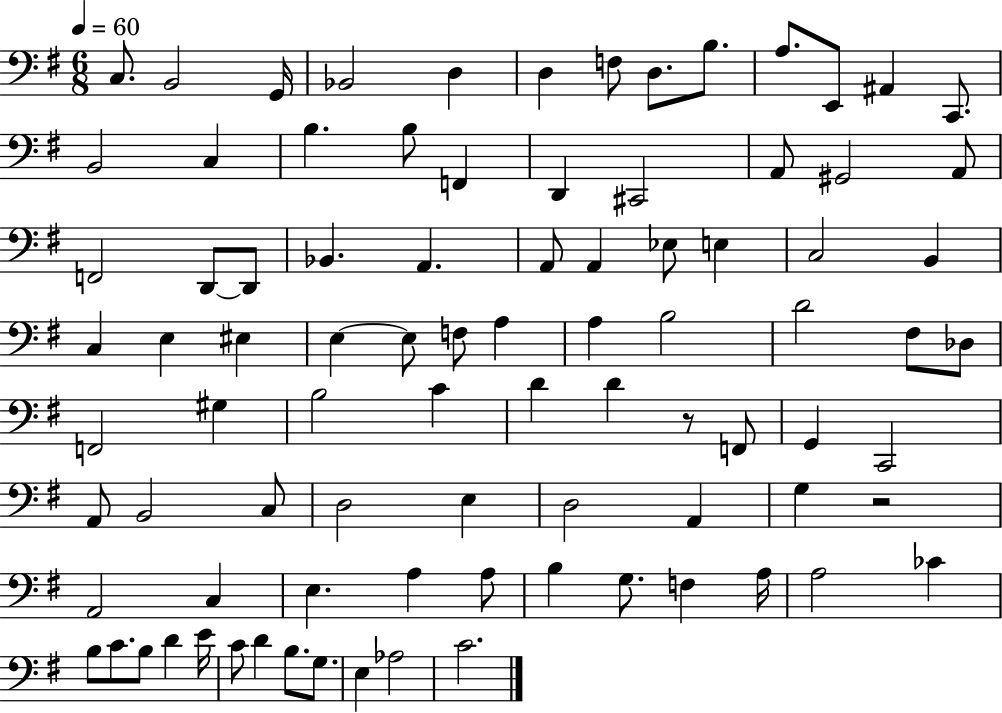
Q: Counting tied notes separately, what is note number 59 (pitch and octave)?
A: D3